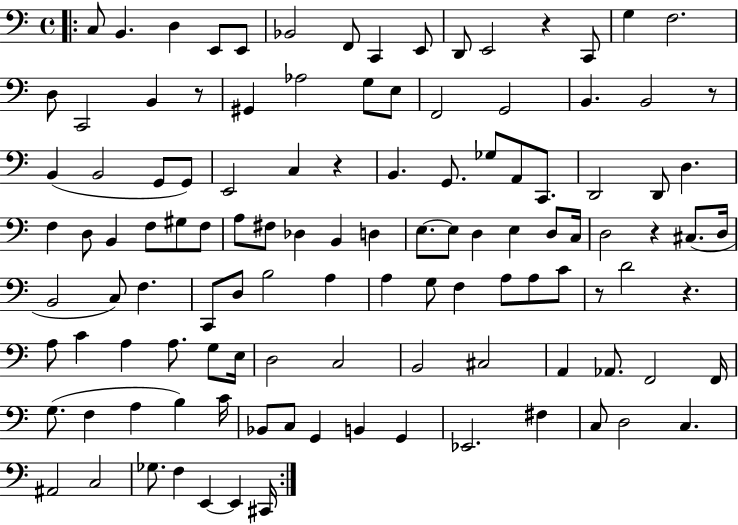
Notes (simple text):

C3/e B2/q. D3/q E2/e E2/e Bb2/h F2/e C2/q E2/e D2/e E2/h R/q C2/e G3/q F3/h. D3/e C2/h B2/q R/e G#2/q Ab3/h G3/e E3/e F2/h G2/h B2/q. B2/h R/e B2/q B2/h G2/e G2/e E2/h C3/q R/q B2/q. G2/e. Gb3/e A2/e C2/e. D2/h D2/e D3/q. F3/q D3/e B2/q F3/e G#3/e F3/e A3/e F#3/e Db3/q B2/q D3/q E3/e. E3/e D3/q E3/q D3/e C3/s D3/h R/q C#3/e. D3/s B2/h C3/e F3/q. C2/e D3/e B3/h A3/q A3/q G3/e F3/q A3/e A3/e C4/e R/e D4/h R/q. A3/e C4/q A3/q A3/e. G3/e E3/s D3/h C3/h B2/h C#3/h A2/q Ab2/e. F2/h F2/s G3/e. F3/q A3/q B3/q C4/s Bb2/e C3/e G2/q B2/q G2/q Eb2/h. F#3/q C3/e D3/h C3/q. A#2/h C3/h Gb3/e. F3/q E2/q E2/q C#2/s